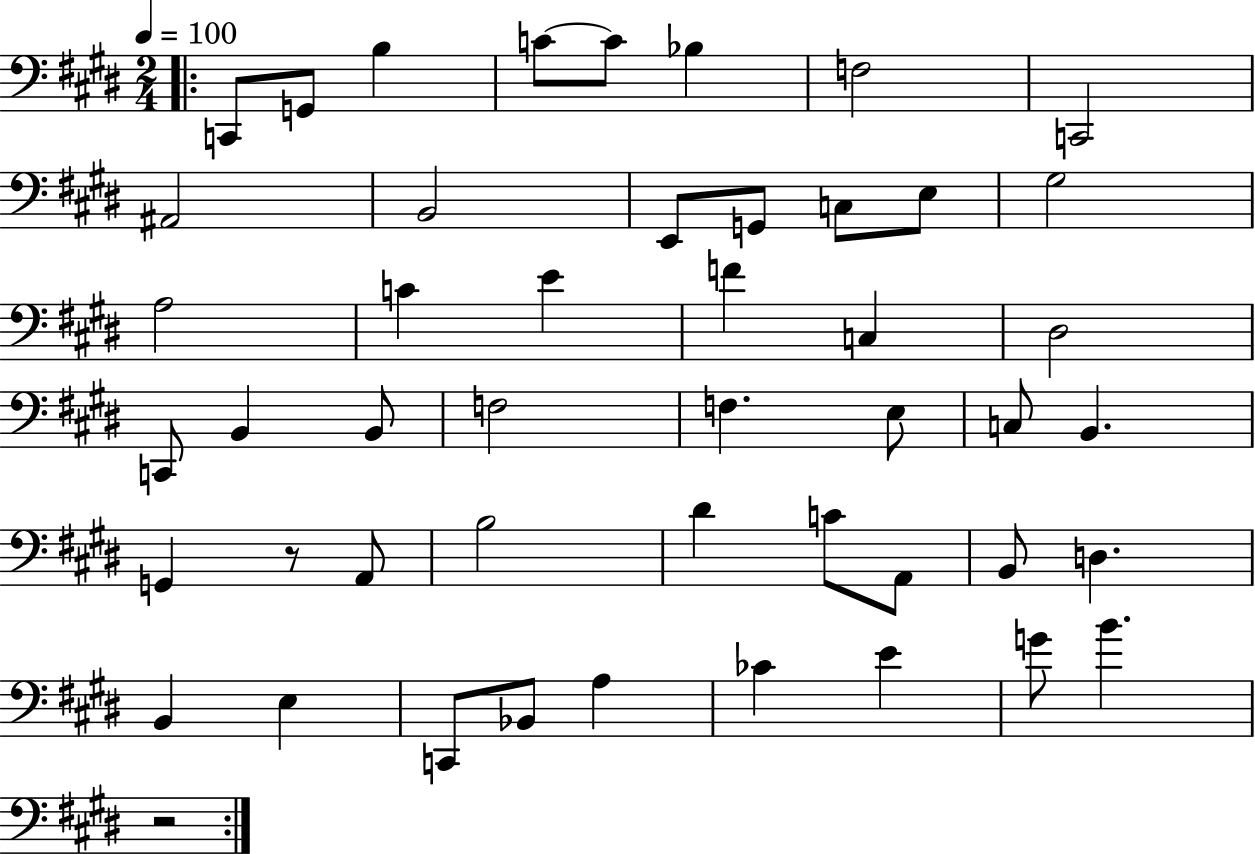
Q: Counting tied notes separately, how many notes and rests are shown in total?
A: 48